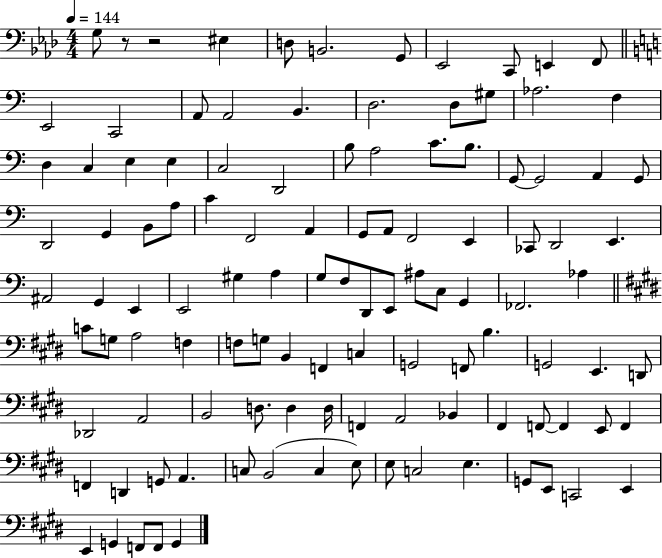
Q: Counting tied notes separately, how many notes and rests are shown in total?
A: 113